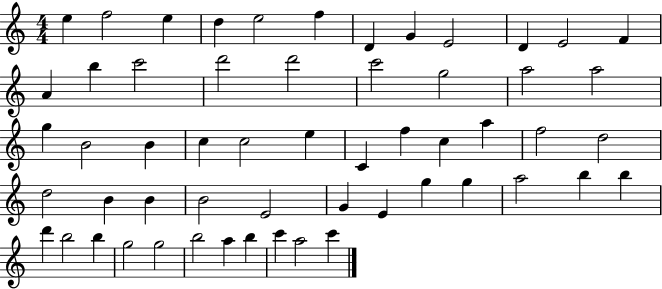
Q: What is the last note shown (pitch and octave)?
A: C6